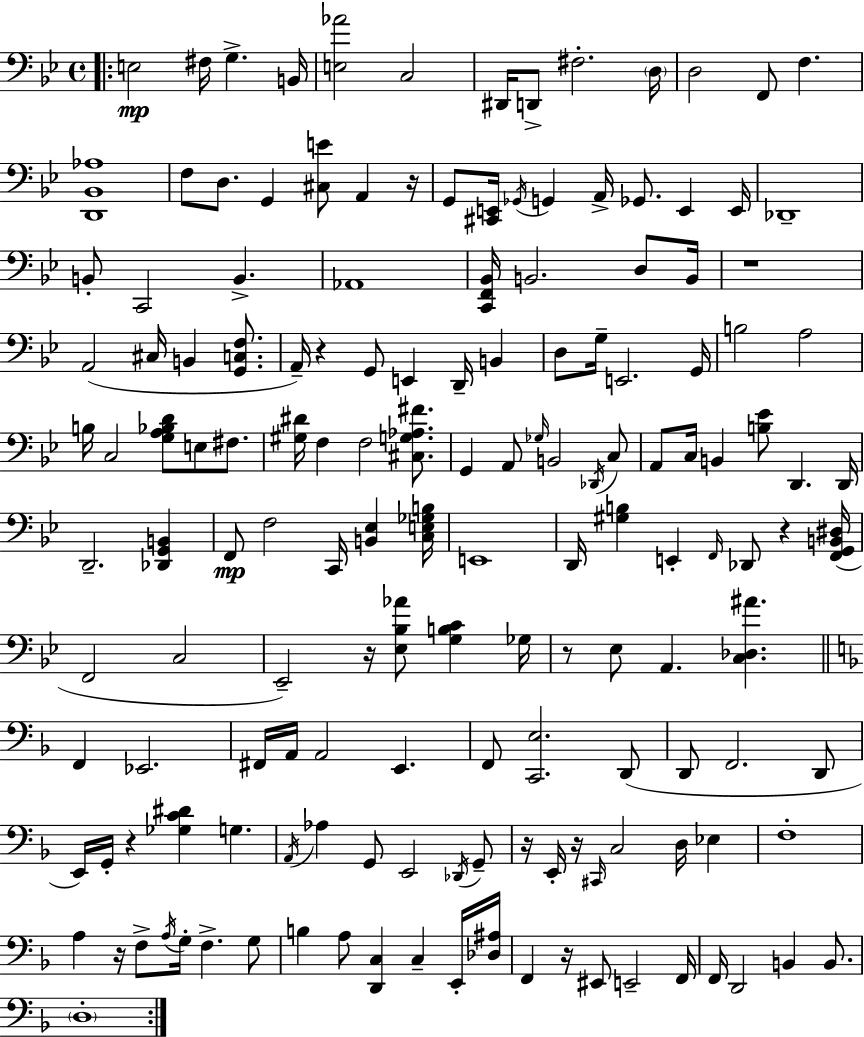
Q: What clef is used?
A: bass